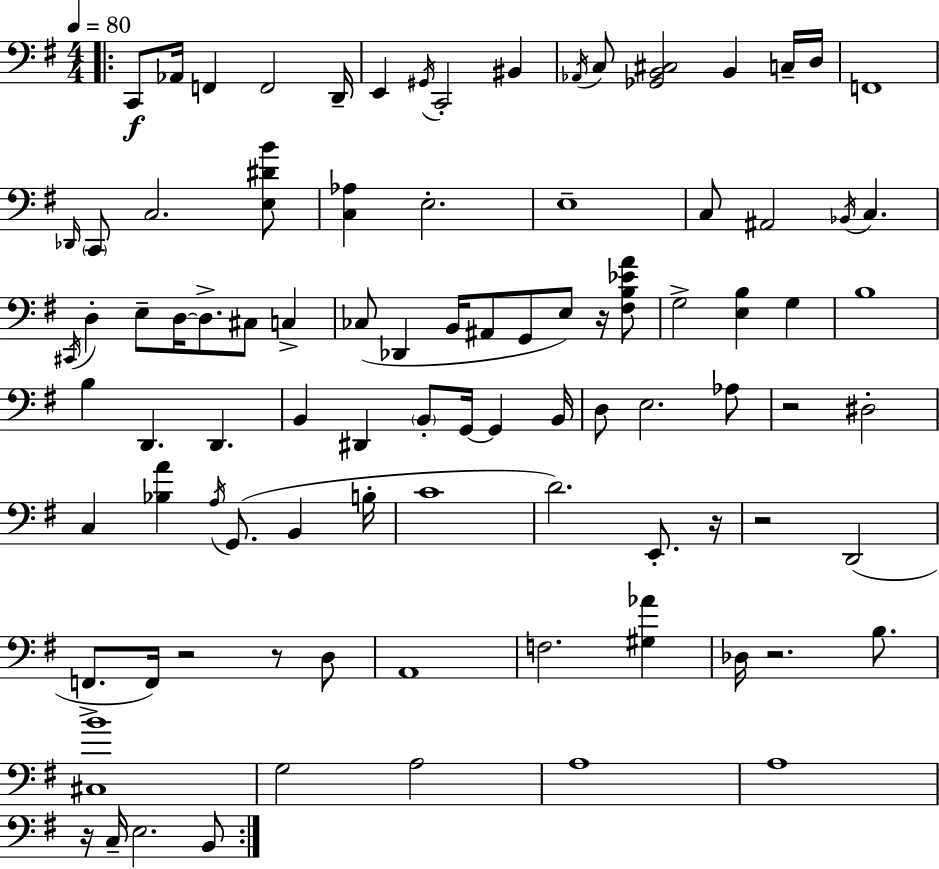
{
  \clef bass
  \numericTimeSignature
  \time 4/4
  \key e \minor
  \tempo 4 = 80
  \repeat volta 2 { \bar ".|:" c,8\f aes,16 f,4 f,2 d,16-- | e,4 \acciaccatura { gis,16 } c,2-. bis,4 | \acciaccatura { aes,16 } c8 <ges, b, cis>2 b,4 c16-- d16 | f,1 | \break \grace { des,16 } \parenthesize c,8 c2. <e dis' b'>8 | <c aes>4 e2.-. | e1-- | c8 ais,2 \acciaccatura { bes,16 } c4. | \break \acciaccatura { cis,16 } d4-. e8-- d16~ d8.-> cis8 c4-> | ces8( des,4 b,16 ais,8 g,8 e8) r16 <fis b ees' a'>8 | g2-> <e b>4 g4 | b1 | \break b4 d,4. d,4. | b,4 dis,4 \parenthesize b,8-. g,16~ g,4 b,16 | d8 e2. aes8 | r2 dis2-. | \break c4 <bes a'>4 \acciaccatura { a16 }( g,8. b,4 b16-. | c'1 | d'2.) e,8.-. r16 | r2 d,2( | \break f,8.-> f,16) r2 r8 d8 | a,1 | f2. <gis aes'>4 | des16 r2. b8. | \break <cis b'>1 | g2 a2 | a1 | a1 | \break r16 c16-- e2. b,8 | }
}